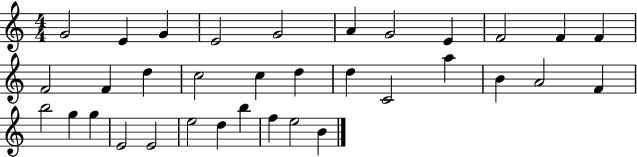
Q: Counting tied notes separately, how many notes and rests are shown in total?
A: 34